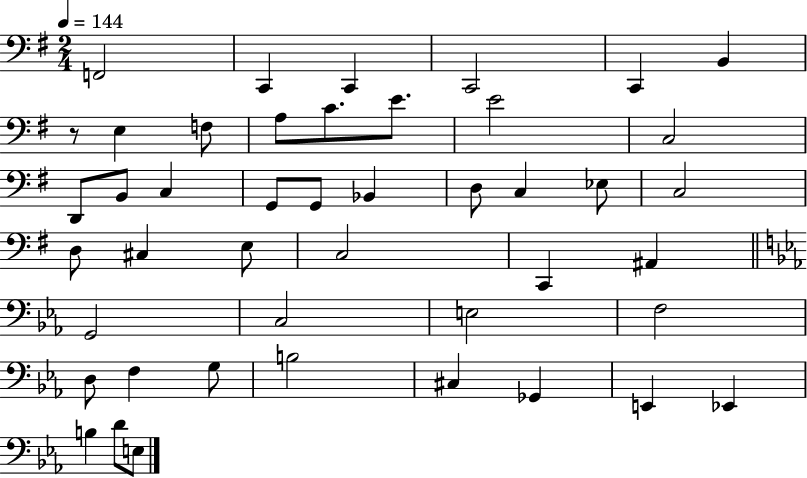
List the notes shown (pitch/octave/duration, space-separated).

F2/h C2/q C2/q C2/h C2/q B2/q R/e E3/q F3/e A3/e C4/e. E4/e. E4/h C3/h D2/e B2/e C3/q G2/e G2/e Bb2/q D3/e C3/q Eb3/e C3/h D3/e C#3/q E3/e C3/h C2/q A#2/q G2/h C3/h E3/h F3/h D3/e F3/q G3/e B3/h C#3/q Gb2/q E2/q Eb2/q B3/q D4/e E3/e